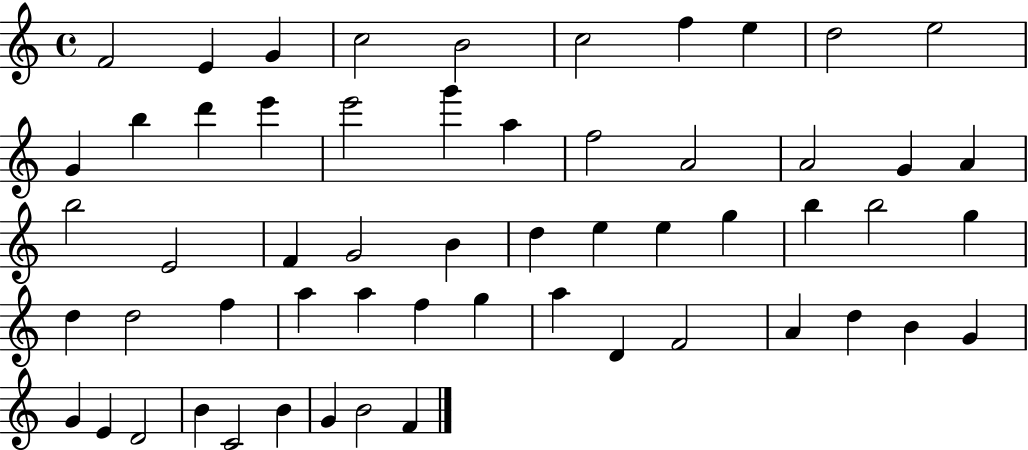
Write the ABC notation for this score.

X:1
T:
M:C
L:1/8
K:C
F4 E2 G2 | c4 B4 | c4 f2 e2 | d4 e4 |
G2 b2 d'2 e'2 | e'4 g'2 a2 | f4 A4 | A4 G2 A2 |
b4 E4 | F2 G4 B2 | d2 e2 e2 g2 | b2 b4 g2 |
d2 d4 f2 | a2 a2 f2 g2 | a2 D2 F4 | A2 d2 B2 G2 |
G2 E2 D4 | B2 C4 B2 | G2 B4 F2 |]